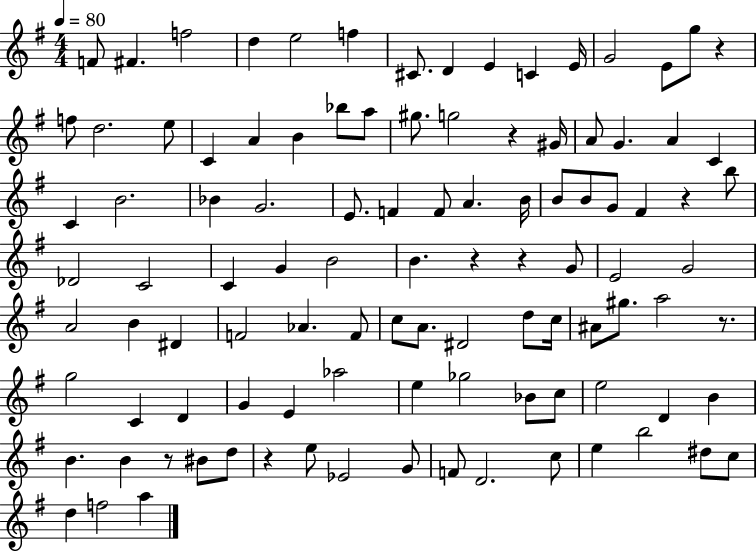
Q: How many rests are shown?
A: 8